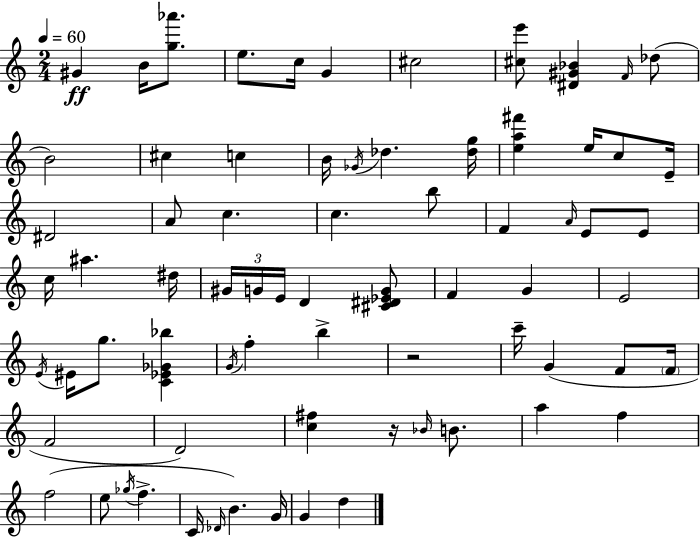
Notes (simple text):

G#4/q B4/s [G5,Ab6]/e. E5/e. C5/s G4/q C#5/h [C#5,E6]/e [D#4,G#4,Bb4]/q {F4/s} Db5/e B4/h C#5/q C5/q B4/s {Gb4/s} Db5/q. [Db5,G5]/s [E5,A5,F#6]/q E5/s C5/e E4/s D#4/h A4/e C5/q. C5/q. B5/e F4/q {A4/s} E4/e E4/e C5/s A#5/q. D#5/s 3(G#4/s G4/s E4/s) D4/q [C#4,D#4,Eb4,G4]/e F4/q G4/q E4/h {E4/s} E#4/s G5/e. [C4,Eb4,Gb4,Bb5]/q {G4/s} F5/q B5/q R/h C6/s G4/q F4/e F4/s F4/h D4/h [C5,F#5]/q R/s {Bb4/s} B4/e. A5/q F5/q F5/h E5/e {Gb5/s} F5/q. C4/s {Db4/s} B4/q. G4/s G4/q D5/q